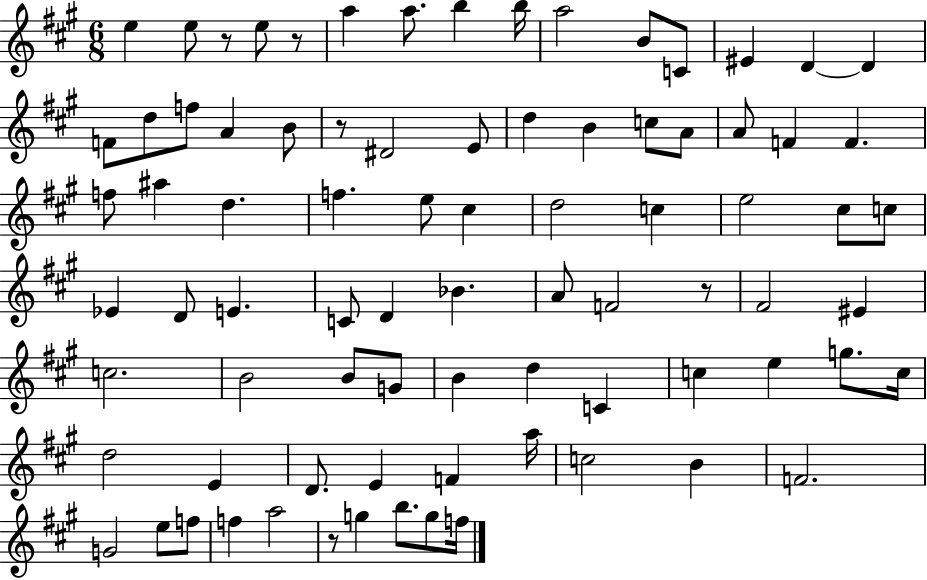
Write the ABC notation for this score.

X:1
T:
M:6/8
L:1/8
K:A
e2 e z e z | a2 a3/2 b2 b/2 | a4 B =C | ^E2 D2- D2 |
=F d =f A2 B | z ^D4 E | d2 B2 =c A | A =F2 =F3 |
=f ^a2 d3 | =f3 e c2 | d4 =c2 | e4 c =c |
_E2 D =E3 | =C D2 _B3 | A =F4 z | F4 ^E2 |
=c6 | B4 B =G | B2 d2 =C2 | =c2 e2 =g3/2 =c/2 |
d4 E2 | D3/2 E2 =F2 a/2 | =c4 B2 | =F6 |
=G4 e =f | =f2 a4 | z =g2 b3/2 =g =f/2 |]